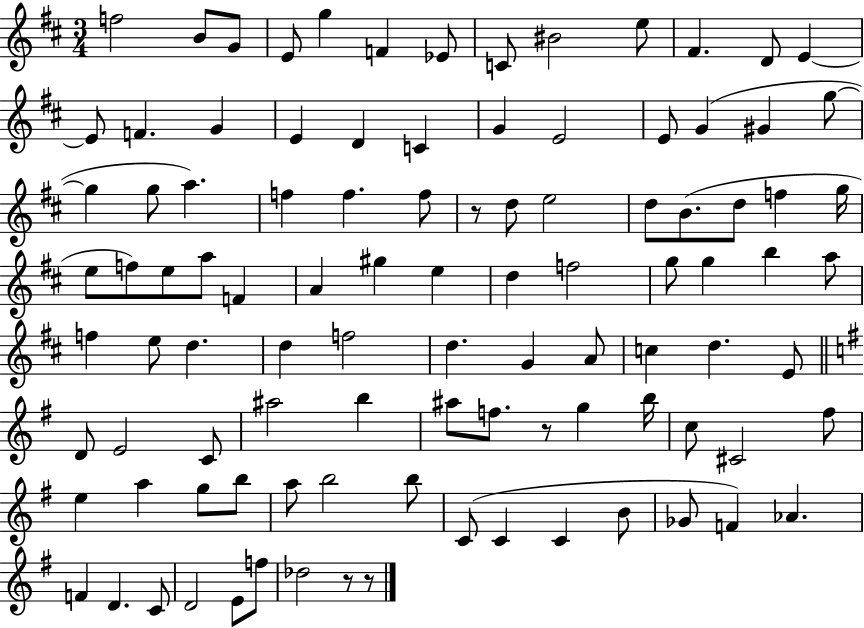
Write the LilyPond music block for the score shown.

{
  \clef treble
  \numericTimeSignature
  \time 3/4
  \key d \major
  f''2 b'8 g'8 | e'8 g''4 f'4 ees'8 | c'8 bis'2 e''8 | fis'4. d'8 e'4~ | \break e'8 f'4. g'4 | e'4 d'4 c'4 | g'4 e'2 | e'8 g'4( gis'4 g''8~ | \break g''4 g''8 a''4.) | f''4 f''4. f''8 | r8 d''8 e''2 | d''8 b'8.( d''8 f''4 g''16 | \break e''8 f''8) e''8 a''8 f'4 | a'4 gis''4 e''4 | d''4 f''2 | g''8 g''4 b''4 a''8 | \break f''4 e''8 d''4. | d''4 f''2 | d''4. g'4 a'8 | c''4 d''4. e'8 | \break \bar "||" \break \key e \minor d'8 e'2 c'8 | ais''2 b''4 | ais''8 f''8. r8 g''4 b''16 | c''8 cis'2 fis''8 | \break e''4 a''4 g''8 b''8 | a''8 b''2 b''8 | c'8( c'4 c'4 b'8 | ges'8 f'4) aes'4. | \break f'4 d'4. c'8 | d'2 e'8 f''8 | des''2 r8 r8 | \bar "|."
}